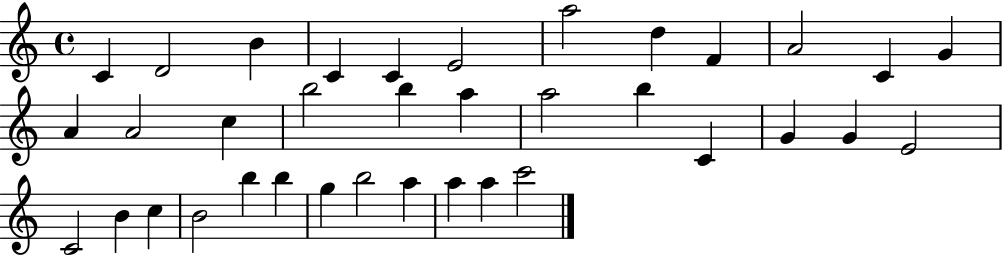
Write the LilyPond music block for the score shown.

{
  \clef treble
  \time 4/4
  \defaultTimeSignature
  \key c \major
  c'4 d'2 b'4 | c'4 c'4 e'2 | a''2 d''4 f'4 | a'2 c'4 g'4 | \break a'4 a'2 c''4 | b''2 b''4 a''4 | a''2 b''4 c'4 | g'4 g'4 e'2 | \break c'2 b'4 c''4 | b'2 b''4 b''4 | g''4 b''2 a''4 | a''4 a''4 c'''2 | \break \bar "|."
}